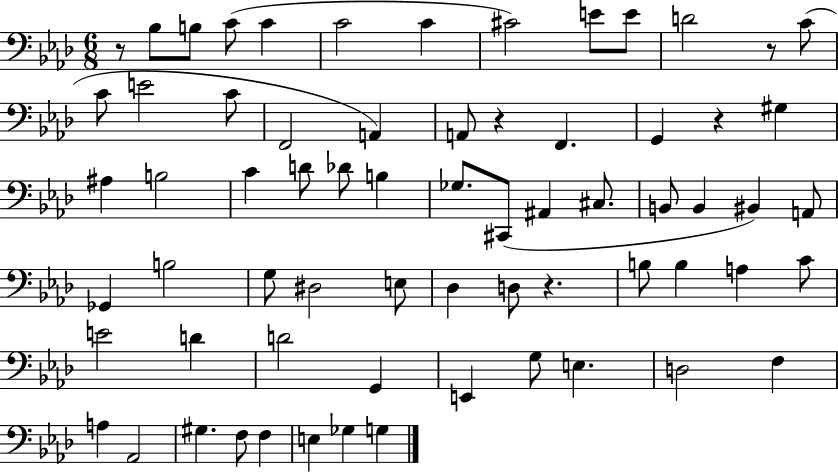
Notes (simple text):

R/e Bb3/e B3/e C4/e C4/q C4/h C4/q C#4/h E4/e E4/e D4/h R/e C4/e C4/e E4/h C4/e F2/h A2/q A2/e R/q F2/q. G2/q R/q G#3/q A#3/q B3/h C4/q D4/e Db4/e B3/q Gb3/e. C#2/e A#2/q C#3/e. B2/e B2/q B#2/q A2/e Gb2/q B3/h G3/e D#3/h E3/e Db3/q D3/e R/q. B3/e B3/q A3/q C4/e E4/h D4/q D4/h G2/q E2/q G3/e E3/q. D3/h F3/q A3/q Ab2/h G#3/q. F3/e F3/q E3/q Gb3/q G3/q